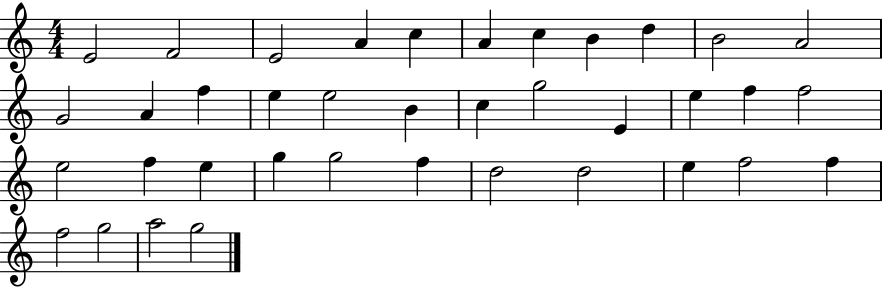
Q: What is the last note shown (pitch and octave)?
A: G5